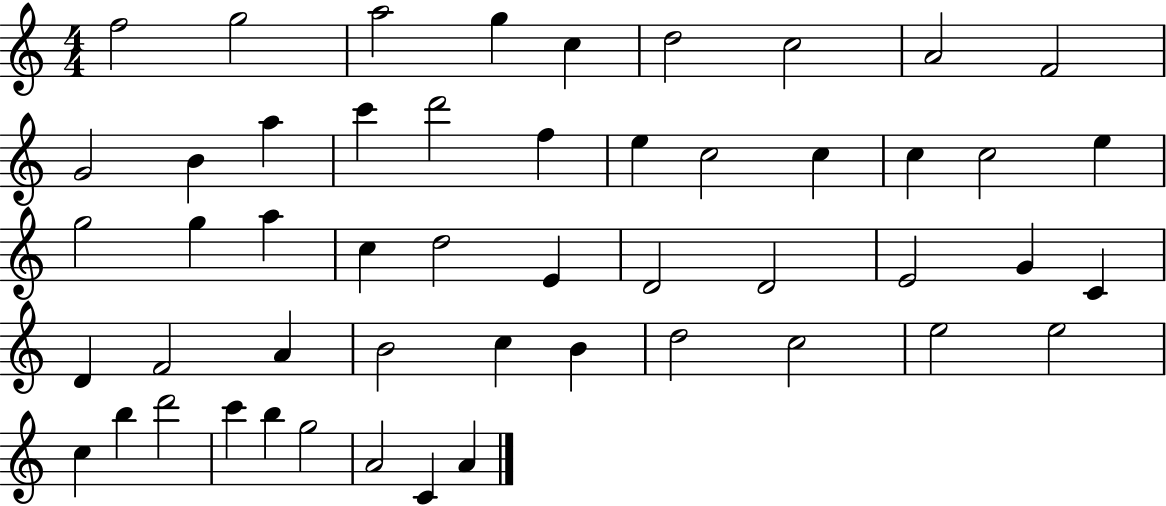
X:1
T:
M:4/4
L:1/8
K:C
f4 g4 | a4 g2 c2 | d4 c4 | A4 F4 |
G4 B2 a2 | c'2 d'4 f2 | e2 c4 c2 | c2 c4 e2 |
g4 g2 a2 | c2 d4 E2 | D4 D4 | E4 G2 C2 |
D2 F4 A2 | B4 c2 B2 | d4 c4 | e4 e4 |
c2 b2 d'4 | c'2 b2 g4 | A4 C2 A2 |]